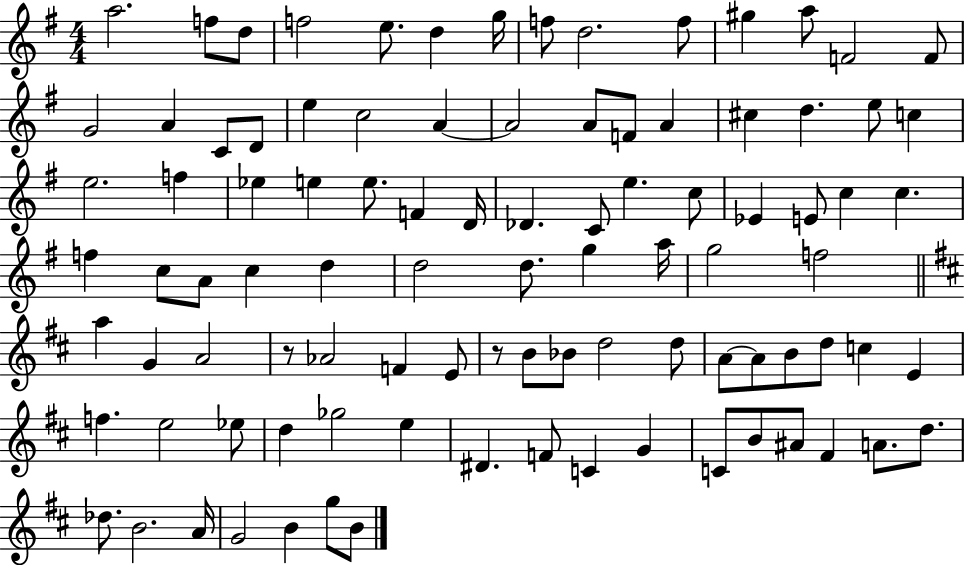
{
  \clef treble
  \numericTimeSignature
  \time 4/4
  \key g \major
  a''2. f''8 d''8 | f''2 e''8. d''4 g''16 | f''8 d''2. f''8 | gis''4 a''8 f'2 f'8 | \break g'2 a'4 c'8 d'8 | e''4 c''2 a'4~ | a'2 a'8 f'8 a'4 | cis''4 d''4. e''8 c''4 | \break e''2. f''4 | ees''4 e''4 e''8. f'4 d'16 | des'4. c'8 e''4. c''8 | ees'4 e'8 c''4 c''4. | \break f''4 c''8 a'8 c''4 d''4 | d''2 d''8. g''4 a''16 | g''2 f''2 | \bar "||" \break \key d \major a''4 g'4 a'2 | r8 aes'2 f'4 e'8 | r8 b'8 bes'8 d''2 d''8 | a'8~ a'8 b'8 d''8 c''4 e'4 | \break f''4. e''2 ees''8 | d''4 ges''2 e''4 | dis'4. f'8 c'4 g'4 | c'8 b'8 ais'8 fis'4 a'8. d''8. | \break des''8. b'2. a'16 | g'2 b'4 g''8 b'8 | \bar "|."
}